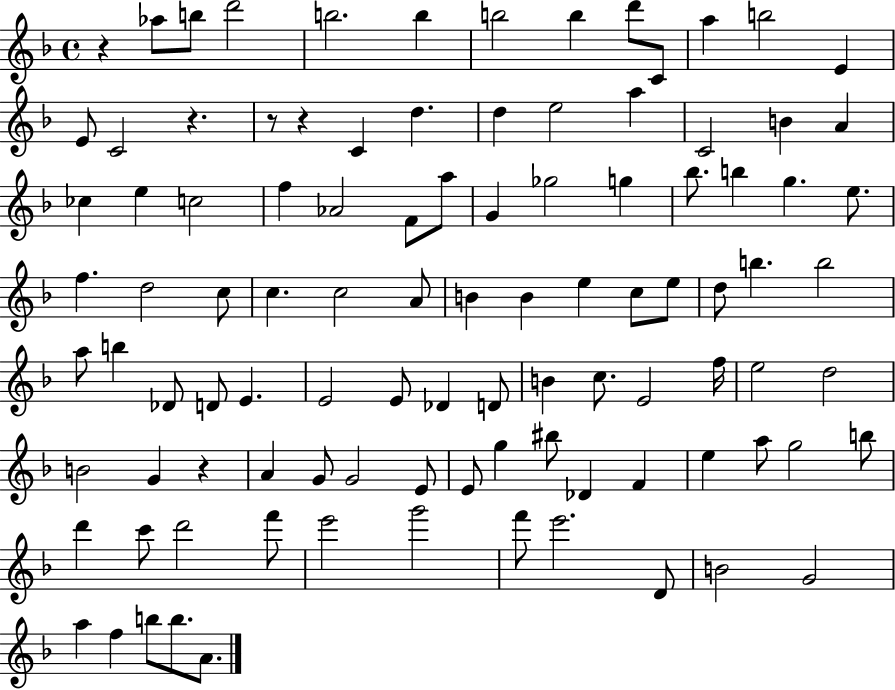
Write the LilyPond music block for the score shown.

{
  \clef treble
  \time 4/4
  \defaultTimeSignature
  \key f \major
  r4 aes''8 b''8 d'''2 | b''2. b''4 | b''2 b''4 d'''8 c'8 | a''4 b''2 e'4 | \break e'8 c'2 r4. | r8 r4 c'4 d''4. | d''4 e''2 a''4 | c'2 b'4 a'4 | \break ces''4 e''4 c''2 | f''4 aes'2 f'8 a''8 | g'4 ges''2 g''4 | bes''8. b''4 g''4. e''8. | \break f''4. d''2 c''8 | c''4. c''2 a'8 | b'4 b'4 e''4 c''8 e''8 | d''8 b''4. b''2 | \break a''8 b''4 des'8 d'8 e'4. | e'2 e'8 des'4 d'8 | b'4 c''8. e'2 f''16 | e''2 d''2 | \break b'2 g'4 r4 | a'4 g'8 g'2 e'8 | e'8 g''4 bis''8 des'4 f'4 | e''4 a''8 g''2 b''8 | \break d'''4 c'''8 d'''2 f'''8 | e'''2 g'''2 | f'''8 e'''2. d'8 | b'2 g'2 | \break a''4 f''4 b''8 b''8. a'8. | \bar "|."
}